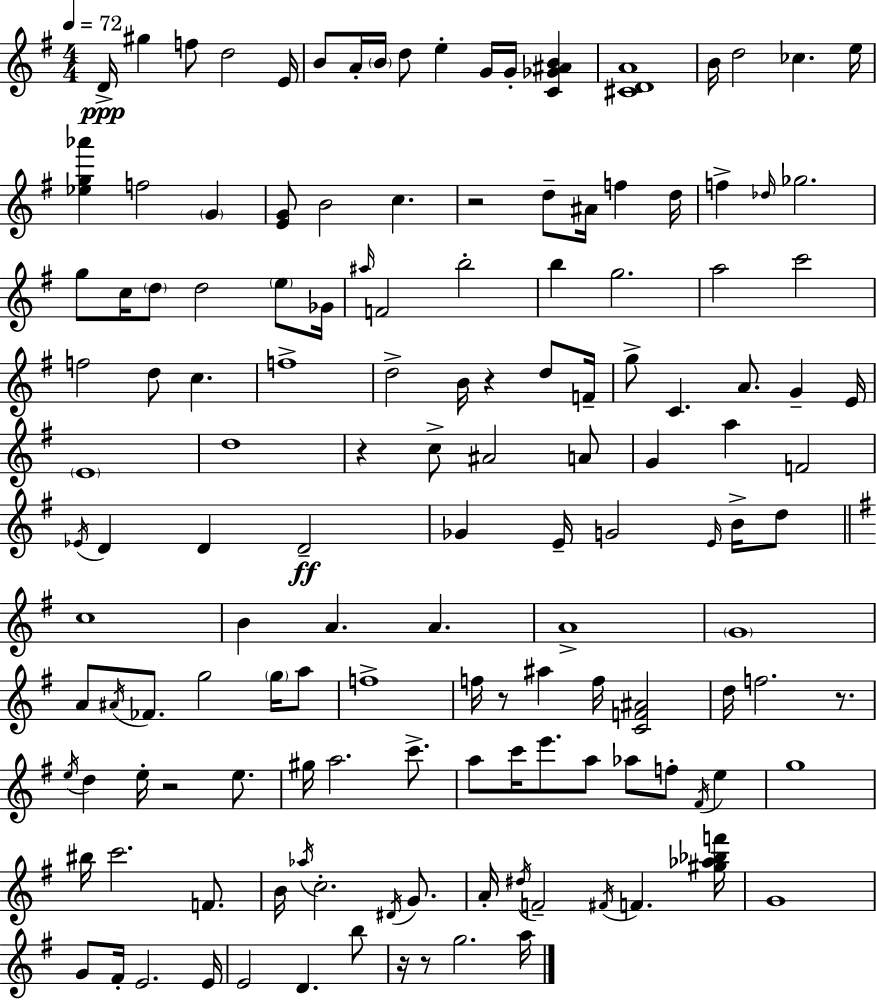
D4/s G#5/q F5/e D5/h E4/s B4/e A4/s B4/s D5/e E5/q G4/s G4/s [C4,Gb4,A#4,B4]/q [C#4,D4,A4]/w B4/s D5/h Cb5/q. E5/s [Eb5,G5,Ab6]/q F5/h G4/q [E4,G4]/e B4/h C5/q. R/h D5/e A#4/s F5/q D5/s F5/q {Db5/s} Gb5/h. G5/e C5/s D5/e D5/h E5/e Gb4/s {A#5/s} F4/h B5/h B5/q G5/h. A5/h C6/h F5/h D5/e C5/q. F5/w D5/h B4/s R/q D5/e F4/s G5/e C4/q. A4/e. G4/q E4/s E4/w D5/w R/q C5/e A#4/h A4/e G4/q A5/q F4/h {Eb4/s} D4/q D4/q D4/h Gb4/q E4/s G4/h {E4/s} B4/s D5/e C5/w B4/q A4/q. A4/q. A4/w G4/w A4/e {A#4/s} Fb4/e. G5/h G5/s A5/e F5/w F5/s R/e A#5/q F5/s [C4,F4,A#4]/h D5/s F5/h. R/e. {E5/s} D5/q E5/s R/h E5/e. G#5/s A5/h. C6/e. A5/e C6/s E6/e. A5/e Ab5/e F5/e {F#4/s} E5/q G5/w B#5/s C6/h. F4/e. B4/s {Ab5/s} C5/h. {D#4/s} G4/e. A4/s {D#5/s} F4/h {F#4/s} F4/q. [G#5,Ab5,Bb5,F6]/s G4/w G4/e F#4/s E4/h. E4/s E4/h D4/q. B5/e R/s R/e G5/h. A5/s